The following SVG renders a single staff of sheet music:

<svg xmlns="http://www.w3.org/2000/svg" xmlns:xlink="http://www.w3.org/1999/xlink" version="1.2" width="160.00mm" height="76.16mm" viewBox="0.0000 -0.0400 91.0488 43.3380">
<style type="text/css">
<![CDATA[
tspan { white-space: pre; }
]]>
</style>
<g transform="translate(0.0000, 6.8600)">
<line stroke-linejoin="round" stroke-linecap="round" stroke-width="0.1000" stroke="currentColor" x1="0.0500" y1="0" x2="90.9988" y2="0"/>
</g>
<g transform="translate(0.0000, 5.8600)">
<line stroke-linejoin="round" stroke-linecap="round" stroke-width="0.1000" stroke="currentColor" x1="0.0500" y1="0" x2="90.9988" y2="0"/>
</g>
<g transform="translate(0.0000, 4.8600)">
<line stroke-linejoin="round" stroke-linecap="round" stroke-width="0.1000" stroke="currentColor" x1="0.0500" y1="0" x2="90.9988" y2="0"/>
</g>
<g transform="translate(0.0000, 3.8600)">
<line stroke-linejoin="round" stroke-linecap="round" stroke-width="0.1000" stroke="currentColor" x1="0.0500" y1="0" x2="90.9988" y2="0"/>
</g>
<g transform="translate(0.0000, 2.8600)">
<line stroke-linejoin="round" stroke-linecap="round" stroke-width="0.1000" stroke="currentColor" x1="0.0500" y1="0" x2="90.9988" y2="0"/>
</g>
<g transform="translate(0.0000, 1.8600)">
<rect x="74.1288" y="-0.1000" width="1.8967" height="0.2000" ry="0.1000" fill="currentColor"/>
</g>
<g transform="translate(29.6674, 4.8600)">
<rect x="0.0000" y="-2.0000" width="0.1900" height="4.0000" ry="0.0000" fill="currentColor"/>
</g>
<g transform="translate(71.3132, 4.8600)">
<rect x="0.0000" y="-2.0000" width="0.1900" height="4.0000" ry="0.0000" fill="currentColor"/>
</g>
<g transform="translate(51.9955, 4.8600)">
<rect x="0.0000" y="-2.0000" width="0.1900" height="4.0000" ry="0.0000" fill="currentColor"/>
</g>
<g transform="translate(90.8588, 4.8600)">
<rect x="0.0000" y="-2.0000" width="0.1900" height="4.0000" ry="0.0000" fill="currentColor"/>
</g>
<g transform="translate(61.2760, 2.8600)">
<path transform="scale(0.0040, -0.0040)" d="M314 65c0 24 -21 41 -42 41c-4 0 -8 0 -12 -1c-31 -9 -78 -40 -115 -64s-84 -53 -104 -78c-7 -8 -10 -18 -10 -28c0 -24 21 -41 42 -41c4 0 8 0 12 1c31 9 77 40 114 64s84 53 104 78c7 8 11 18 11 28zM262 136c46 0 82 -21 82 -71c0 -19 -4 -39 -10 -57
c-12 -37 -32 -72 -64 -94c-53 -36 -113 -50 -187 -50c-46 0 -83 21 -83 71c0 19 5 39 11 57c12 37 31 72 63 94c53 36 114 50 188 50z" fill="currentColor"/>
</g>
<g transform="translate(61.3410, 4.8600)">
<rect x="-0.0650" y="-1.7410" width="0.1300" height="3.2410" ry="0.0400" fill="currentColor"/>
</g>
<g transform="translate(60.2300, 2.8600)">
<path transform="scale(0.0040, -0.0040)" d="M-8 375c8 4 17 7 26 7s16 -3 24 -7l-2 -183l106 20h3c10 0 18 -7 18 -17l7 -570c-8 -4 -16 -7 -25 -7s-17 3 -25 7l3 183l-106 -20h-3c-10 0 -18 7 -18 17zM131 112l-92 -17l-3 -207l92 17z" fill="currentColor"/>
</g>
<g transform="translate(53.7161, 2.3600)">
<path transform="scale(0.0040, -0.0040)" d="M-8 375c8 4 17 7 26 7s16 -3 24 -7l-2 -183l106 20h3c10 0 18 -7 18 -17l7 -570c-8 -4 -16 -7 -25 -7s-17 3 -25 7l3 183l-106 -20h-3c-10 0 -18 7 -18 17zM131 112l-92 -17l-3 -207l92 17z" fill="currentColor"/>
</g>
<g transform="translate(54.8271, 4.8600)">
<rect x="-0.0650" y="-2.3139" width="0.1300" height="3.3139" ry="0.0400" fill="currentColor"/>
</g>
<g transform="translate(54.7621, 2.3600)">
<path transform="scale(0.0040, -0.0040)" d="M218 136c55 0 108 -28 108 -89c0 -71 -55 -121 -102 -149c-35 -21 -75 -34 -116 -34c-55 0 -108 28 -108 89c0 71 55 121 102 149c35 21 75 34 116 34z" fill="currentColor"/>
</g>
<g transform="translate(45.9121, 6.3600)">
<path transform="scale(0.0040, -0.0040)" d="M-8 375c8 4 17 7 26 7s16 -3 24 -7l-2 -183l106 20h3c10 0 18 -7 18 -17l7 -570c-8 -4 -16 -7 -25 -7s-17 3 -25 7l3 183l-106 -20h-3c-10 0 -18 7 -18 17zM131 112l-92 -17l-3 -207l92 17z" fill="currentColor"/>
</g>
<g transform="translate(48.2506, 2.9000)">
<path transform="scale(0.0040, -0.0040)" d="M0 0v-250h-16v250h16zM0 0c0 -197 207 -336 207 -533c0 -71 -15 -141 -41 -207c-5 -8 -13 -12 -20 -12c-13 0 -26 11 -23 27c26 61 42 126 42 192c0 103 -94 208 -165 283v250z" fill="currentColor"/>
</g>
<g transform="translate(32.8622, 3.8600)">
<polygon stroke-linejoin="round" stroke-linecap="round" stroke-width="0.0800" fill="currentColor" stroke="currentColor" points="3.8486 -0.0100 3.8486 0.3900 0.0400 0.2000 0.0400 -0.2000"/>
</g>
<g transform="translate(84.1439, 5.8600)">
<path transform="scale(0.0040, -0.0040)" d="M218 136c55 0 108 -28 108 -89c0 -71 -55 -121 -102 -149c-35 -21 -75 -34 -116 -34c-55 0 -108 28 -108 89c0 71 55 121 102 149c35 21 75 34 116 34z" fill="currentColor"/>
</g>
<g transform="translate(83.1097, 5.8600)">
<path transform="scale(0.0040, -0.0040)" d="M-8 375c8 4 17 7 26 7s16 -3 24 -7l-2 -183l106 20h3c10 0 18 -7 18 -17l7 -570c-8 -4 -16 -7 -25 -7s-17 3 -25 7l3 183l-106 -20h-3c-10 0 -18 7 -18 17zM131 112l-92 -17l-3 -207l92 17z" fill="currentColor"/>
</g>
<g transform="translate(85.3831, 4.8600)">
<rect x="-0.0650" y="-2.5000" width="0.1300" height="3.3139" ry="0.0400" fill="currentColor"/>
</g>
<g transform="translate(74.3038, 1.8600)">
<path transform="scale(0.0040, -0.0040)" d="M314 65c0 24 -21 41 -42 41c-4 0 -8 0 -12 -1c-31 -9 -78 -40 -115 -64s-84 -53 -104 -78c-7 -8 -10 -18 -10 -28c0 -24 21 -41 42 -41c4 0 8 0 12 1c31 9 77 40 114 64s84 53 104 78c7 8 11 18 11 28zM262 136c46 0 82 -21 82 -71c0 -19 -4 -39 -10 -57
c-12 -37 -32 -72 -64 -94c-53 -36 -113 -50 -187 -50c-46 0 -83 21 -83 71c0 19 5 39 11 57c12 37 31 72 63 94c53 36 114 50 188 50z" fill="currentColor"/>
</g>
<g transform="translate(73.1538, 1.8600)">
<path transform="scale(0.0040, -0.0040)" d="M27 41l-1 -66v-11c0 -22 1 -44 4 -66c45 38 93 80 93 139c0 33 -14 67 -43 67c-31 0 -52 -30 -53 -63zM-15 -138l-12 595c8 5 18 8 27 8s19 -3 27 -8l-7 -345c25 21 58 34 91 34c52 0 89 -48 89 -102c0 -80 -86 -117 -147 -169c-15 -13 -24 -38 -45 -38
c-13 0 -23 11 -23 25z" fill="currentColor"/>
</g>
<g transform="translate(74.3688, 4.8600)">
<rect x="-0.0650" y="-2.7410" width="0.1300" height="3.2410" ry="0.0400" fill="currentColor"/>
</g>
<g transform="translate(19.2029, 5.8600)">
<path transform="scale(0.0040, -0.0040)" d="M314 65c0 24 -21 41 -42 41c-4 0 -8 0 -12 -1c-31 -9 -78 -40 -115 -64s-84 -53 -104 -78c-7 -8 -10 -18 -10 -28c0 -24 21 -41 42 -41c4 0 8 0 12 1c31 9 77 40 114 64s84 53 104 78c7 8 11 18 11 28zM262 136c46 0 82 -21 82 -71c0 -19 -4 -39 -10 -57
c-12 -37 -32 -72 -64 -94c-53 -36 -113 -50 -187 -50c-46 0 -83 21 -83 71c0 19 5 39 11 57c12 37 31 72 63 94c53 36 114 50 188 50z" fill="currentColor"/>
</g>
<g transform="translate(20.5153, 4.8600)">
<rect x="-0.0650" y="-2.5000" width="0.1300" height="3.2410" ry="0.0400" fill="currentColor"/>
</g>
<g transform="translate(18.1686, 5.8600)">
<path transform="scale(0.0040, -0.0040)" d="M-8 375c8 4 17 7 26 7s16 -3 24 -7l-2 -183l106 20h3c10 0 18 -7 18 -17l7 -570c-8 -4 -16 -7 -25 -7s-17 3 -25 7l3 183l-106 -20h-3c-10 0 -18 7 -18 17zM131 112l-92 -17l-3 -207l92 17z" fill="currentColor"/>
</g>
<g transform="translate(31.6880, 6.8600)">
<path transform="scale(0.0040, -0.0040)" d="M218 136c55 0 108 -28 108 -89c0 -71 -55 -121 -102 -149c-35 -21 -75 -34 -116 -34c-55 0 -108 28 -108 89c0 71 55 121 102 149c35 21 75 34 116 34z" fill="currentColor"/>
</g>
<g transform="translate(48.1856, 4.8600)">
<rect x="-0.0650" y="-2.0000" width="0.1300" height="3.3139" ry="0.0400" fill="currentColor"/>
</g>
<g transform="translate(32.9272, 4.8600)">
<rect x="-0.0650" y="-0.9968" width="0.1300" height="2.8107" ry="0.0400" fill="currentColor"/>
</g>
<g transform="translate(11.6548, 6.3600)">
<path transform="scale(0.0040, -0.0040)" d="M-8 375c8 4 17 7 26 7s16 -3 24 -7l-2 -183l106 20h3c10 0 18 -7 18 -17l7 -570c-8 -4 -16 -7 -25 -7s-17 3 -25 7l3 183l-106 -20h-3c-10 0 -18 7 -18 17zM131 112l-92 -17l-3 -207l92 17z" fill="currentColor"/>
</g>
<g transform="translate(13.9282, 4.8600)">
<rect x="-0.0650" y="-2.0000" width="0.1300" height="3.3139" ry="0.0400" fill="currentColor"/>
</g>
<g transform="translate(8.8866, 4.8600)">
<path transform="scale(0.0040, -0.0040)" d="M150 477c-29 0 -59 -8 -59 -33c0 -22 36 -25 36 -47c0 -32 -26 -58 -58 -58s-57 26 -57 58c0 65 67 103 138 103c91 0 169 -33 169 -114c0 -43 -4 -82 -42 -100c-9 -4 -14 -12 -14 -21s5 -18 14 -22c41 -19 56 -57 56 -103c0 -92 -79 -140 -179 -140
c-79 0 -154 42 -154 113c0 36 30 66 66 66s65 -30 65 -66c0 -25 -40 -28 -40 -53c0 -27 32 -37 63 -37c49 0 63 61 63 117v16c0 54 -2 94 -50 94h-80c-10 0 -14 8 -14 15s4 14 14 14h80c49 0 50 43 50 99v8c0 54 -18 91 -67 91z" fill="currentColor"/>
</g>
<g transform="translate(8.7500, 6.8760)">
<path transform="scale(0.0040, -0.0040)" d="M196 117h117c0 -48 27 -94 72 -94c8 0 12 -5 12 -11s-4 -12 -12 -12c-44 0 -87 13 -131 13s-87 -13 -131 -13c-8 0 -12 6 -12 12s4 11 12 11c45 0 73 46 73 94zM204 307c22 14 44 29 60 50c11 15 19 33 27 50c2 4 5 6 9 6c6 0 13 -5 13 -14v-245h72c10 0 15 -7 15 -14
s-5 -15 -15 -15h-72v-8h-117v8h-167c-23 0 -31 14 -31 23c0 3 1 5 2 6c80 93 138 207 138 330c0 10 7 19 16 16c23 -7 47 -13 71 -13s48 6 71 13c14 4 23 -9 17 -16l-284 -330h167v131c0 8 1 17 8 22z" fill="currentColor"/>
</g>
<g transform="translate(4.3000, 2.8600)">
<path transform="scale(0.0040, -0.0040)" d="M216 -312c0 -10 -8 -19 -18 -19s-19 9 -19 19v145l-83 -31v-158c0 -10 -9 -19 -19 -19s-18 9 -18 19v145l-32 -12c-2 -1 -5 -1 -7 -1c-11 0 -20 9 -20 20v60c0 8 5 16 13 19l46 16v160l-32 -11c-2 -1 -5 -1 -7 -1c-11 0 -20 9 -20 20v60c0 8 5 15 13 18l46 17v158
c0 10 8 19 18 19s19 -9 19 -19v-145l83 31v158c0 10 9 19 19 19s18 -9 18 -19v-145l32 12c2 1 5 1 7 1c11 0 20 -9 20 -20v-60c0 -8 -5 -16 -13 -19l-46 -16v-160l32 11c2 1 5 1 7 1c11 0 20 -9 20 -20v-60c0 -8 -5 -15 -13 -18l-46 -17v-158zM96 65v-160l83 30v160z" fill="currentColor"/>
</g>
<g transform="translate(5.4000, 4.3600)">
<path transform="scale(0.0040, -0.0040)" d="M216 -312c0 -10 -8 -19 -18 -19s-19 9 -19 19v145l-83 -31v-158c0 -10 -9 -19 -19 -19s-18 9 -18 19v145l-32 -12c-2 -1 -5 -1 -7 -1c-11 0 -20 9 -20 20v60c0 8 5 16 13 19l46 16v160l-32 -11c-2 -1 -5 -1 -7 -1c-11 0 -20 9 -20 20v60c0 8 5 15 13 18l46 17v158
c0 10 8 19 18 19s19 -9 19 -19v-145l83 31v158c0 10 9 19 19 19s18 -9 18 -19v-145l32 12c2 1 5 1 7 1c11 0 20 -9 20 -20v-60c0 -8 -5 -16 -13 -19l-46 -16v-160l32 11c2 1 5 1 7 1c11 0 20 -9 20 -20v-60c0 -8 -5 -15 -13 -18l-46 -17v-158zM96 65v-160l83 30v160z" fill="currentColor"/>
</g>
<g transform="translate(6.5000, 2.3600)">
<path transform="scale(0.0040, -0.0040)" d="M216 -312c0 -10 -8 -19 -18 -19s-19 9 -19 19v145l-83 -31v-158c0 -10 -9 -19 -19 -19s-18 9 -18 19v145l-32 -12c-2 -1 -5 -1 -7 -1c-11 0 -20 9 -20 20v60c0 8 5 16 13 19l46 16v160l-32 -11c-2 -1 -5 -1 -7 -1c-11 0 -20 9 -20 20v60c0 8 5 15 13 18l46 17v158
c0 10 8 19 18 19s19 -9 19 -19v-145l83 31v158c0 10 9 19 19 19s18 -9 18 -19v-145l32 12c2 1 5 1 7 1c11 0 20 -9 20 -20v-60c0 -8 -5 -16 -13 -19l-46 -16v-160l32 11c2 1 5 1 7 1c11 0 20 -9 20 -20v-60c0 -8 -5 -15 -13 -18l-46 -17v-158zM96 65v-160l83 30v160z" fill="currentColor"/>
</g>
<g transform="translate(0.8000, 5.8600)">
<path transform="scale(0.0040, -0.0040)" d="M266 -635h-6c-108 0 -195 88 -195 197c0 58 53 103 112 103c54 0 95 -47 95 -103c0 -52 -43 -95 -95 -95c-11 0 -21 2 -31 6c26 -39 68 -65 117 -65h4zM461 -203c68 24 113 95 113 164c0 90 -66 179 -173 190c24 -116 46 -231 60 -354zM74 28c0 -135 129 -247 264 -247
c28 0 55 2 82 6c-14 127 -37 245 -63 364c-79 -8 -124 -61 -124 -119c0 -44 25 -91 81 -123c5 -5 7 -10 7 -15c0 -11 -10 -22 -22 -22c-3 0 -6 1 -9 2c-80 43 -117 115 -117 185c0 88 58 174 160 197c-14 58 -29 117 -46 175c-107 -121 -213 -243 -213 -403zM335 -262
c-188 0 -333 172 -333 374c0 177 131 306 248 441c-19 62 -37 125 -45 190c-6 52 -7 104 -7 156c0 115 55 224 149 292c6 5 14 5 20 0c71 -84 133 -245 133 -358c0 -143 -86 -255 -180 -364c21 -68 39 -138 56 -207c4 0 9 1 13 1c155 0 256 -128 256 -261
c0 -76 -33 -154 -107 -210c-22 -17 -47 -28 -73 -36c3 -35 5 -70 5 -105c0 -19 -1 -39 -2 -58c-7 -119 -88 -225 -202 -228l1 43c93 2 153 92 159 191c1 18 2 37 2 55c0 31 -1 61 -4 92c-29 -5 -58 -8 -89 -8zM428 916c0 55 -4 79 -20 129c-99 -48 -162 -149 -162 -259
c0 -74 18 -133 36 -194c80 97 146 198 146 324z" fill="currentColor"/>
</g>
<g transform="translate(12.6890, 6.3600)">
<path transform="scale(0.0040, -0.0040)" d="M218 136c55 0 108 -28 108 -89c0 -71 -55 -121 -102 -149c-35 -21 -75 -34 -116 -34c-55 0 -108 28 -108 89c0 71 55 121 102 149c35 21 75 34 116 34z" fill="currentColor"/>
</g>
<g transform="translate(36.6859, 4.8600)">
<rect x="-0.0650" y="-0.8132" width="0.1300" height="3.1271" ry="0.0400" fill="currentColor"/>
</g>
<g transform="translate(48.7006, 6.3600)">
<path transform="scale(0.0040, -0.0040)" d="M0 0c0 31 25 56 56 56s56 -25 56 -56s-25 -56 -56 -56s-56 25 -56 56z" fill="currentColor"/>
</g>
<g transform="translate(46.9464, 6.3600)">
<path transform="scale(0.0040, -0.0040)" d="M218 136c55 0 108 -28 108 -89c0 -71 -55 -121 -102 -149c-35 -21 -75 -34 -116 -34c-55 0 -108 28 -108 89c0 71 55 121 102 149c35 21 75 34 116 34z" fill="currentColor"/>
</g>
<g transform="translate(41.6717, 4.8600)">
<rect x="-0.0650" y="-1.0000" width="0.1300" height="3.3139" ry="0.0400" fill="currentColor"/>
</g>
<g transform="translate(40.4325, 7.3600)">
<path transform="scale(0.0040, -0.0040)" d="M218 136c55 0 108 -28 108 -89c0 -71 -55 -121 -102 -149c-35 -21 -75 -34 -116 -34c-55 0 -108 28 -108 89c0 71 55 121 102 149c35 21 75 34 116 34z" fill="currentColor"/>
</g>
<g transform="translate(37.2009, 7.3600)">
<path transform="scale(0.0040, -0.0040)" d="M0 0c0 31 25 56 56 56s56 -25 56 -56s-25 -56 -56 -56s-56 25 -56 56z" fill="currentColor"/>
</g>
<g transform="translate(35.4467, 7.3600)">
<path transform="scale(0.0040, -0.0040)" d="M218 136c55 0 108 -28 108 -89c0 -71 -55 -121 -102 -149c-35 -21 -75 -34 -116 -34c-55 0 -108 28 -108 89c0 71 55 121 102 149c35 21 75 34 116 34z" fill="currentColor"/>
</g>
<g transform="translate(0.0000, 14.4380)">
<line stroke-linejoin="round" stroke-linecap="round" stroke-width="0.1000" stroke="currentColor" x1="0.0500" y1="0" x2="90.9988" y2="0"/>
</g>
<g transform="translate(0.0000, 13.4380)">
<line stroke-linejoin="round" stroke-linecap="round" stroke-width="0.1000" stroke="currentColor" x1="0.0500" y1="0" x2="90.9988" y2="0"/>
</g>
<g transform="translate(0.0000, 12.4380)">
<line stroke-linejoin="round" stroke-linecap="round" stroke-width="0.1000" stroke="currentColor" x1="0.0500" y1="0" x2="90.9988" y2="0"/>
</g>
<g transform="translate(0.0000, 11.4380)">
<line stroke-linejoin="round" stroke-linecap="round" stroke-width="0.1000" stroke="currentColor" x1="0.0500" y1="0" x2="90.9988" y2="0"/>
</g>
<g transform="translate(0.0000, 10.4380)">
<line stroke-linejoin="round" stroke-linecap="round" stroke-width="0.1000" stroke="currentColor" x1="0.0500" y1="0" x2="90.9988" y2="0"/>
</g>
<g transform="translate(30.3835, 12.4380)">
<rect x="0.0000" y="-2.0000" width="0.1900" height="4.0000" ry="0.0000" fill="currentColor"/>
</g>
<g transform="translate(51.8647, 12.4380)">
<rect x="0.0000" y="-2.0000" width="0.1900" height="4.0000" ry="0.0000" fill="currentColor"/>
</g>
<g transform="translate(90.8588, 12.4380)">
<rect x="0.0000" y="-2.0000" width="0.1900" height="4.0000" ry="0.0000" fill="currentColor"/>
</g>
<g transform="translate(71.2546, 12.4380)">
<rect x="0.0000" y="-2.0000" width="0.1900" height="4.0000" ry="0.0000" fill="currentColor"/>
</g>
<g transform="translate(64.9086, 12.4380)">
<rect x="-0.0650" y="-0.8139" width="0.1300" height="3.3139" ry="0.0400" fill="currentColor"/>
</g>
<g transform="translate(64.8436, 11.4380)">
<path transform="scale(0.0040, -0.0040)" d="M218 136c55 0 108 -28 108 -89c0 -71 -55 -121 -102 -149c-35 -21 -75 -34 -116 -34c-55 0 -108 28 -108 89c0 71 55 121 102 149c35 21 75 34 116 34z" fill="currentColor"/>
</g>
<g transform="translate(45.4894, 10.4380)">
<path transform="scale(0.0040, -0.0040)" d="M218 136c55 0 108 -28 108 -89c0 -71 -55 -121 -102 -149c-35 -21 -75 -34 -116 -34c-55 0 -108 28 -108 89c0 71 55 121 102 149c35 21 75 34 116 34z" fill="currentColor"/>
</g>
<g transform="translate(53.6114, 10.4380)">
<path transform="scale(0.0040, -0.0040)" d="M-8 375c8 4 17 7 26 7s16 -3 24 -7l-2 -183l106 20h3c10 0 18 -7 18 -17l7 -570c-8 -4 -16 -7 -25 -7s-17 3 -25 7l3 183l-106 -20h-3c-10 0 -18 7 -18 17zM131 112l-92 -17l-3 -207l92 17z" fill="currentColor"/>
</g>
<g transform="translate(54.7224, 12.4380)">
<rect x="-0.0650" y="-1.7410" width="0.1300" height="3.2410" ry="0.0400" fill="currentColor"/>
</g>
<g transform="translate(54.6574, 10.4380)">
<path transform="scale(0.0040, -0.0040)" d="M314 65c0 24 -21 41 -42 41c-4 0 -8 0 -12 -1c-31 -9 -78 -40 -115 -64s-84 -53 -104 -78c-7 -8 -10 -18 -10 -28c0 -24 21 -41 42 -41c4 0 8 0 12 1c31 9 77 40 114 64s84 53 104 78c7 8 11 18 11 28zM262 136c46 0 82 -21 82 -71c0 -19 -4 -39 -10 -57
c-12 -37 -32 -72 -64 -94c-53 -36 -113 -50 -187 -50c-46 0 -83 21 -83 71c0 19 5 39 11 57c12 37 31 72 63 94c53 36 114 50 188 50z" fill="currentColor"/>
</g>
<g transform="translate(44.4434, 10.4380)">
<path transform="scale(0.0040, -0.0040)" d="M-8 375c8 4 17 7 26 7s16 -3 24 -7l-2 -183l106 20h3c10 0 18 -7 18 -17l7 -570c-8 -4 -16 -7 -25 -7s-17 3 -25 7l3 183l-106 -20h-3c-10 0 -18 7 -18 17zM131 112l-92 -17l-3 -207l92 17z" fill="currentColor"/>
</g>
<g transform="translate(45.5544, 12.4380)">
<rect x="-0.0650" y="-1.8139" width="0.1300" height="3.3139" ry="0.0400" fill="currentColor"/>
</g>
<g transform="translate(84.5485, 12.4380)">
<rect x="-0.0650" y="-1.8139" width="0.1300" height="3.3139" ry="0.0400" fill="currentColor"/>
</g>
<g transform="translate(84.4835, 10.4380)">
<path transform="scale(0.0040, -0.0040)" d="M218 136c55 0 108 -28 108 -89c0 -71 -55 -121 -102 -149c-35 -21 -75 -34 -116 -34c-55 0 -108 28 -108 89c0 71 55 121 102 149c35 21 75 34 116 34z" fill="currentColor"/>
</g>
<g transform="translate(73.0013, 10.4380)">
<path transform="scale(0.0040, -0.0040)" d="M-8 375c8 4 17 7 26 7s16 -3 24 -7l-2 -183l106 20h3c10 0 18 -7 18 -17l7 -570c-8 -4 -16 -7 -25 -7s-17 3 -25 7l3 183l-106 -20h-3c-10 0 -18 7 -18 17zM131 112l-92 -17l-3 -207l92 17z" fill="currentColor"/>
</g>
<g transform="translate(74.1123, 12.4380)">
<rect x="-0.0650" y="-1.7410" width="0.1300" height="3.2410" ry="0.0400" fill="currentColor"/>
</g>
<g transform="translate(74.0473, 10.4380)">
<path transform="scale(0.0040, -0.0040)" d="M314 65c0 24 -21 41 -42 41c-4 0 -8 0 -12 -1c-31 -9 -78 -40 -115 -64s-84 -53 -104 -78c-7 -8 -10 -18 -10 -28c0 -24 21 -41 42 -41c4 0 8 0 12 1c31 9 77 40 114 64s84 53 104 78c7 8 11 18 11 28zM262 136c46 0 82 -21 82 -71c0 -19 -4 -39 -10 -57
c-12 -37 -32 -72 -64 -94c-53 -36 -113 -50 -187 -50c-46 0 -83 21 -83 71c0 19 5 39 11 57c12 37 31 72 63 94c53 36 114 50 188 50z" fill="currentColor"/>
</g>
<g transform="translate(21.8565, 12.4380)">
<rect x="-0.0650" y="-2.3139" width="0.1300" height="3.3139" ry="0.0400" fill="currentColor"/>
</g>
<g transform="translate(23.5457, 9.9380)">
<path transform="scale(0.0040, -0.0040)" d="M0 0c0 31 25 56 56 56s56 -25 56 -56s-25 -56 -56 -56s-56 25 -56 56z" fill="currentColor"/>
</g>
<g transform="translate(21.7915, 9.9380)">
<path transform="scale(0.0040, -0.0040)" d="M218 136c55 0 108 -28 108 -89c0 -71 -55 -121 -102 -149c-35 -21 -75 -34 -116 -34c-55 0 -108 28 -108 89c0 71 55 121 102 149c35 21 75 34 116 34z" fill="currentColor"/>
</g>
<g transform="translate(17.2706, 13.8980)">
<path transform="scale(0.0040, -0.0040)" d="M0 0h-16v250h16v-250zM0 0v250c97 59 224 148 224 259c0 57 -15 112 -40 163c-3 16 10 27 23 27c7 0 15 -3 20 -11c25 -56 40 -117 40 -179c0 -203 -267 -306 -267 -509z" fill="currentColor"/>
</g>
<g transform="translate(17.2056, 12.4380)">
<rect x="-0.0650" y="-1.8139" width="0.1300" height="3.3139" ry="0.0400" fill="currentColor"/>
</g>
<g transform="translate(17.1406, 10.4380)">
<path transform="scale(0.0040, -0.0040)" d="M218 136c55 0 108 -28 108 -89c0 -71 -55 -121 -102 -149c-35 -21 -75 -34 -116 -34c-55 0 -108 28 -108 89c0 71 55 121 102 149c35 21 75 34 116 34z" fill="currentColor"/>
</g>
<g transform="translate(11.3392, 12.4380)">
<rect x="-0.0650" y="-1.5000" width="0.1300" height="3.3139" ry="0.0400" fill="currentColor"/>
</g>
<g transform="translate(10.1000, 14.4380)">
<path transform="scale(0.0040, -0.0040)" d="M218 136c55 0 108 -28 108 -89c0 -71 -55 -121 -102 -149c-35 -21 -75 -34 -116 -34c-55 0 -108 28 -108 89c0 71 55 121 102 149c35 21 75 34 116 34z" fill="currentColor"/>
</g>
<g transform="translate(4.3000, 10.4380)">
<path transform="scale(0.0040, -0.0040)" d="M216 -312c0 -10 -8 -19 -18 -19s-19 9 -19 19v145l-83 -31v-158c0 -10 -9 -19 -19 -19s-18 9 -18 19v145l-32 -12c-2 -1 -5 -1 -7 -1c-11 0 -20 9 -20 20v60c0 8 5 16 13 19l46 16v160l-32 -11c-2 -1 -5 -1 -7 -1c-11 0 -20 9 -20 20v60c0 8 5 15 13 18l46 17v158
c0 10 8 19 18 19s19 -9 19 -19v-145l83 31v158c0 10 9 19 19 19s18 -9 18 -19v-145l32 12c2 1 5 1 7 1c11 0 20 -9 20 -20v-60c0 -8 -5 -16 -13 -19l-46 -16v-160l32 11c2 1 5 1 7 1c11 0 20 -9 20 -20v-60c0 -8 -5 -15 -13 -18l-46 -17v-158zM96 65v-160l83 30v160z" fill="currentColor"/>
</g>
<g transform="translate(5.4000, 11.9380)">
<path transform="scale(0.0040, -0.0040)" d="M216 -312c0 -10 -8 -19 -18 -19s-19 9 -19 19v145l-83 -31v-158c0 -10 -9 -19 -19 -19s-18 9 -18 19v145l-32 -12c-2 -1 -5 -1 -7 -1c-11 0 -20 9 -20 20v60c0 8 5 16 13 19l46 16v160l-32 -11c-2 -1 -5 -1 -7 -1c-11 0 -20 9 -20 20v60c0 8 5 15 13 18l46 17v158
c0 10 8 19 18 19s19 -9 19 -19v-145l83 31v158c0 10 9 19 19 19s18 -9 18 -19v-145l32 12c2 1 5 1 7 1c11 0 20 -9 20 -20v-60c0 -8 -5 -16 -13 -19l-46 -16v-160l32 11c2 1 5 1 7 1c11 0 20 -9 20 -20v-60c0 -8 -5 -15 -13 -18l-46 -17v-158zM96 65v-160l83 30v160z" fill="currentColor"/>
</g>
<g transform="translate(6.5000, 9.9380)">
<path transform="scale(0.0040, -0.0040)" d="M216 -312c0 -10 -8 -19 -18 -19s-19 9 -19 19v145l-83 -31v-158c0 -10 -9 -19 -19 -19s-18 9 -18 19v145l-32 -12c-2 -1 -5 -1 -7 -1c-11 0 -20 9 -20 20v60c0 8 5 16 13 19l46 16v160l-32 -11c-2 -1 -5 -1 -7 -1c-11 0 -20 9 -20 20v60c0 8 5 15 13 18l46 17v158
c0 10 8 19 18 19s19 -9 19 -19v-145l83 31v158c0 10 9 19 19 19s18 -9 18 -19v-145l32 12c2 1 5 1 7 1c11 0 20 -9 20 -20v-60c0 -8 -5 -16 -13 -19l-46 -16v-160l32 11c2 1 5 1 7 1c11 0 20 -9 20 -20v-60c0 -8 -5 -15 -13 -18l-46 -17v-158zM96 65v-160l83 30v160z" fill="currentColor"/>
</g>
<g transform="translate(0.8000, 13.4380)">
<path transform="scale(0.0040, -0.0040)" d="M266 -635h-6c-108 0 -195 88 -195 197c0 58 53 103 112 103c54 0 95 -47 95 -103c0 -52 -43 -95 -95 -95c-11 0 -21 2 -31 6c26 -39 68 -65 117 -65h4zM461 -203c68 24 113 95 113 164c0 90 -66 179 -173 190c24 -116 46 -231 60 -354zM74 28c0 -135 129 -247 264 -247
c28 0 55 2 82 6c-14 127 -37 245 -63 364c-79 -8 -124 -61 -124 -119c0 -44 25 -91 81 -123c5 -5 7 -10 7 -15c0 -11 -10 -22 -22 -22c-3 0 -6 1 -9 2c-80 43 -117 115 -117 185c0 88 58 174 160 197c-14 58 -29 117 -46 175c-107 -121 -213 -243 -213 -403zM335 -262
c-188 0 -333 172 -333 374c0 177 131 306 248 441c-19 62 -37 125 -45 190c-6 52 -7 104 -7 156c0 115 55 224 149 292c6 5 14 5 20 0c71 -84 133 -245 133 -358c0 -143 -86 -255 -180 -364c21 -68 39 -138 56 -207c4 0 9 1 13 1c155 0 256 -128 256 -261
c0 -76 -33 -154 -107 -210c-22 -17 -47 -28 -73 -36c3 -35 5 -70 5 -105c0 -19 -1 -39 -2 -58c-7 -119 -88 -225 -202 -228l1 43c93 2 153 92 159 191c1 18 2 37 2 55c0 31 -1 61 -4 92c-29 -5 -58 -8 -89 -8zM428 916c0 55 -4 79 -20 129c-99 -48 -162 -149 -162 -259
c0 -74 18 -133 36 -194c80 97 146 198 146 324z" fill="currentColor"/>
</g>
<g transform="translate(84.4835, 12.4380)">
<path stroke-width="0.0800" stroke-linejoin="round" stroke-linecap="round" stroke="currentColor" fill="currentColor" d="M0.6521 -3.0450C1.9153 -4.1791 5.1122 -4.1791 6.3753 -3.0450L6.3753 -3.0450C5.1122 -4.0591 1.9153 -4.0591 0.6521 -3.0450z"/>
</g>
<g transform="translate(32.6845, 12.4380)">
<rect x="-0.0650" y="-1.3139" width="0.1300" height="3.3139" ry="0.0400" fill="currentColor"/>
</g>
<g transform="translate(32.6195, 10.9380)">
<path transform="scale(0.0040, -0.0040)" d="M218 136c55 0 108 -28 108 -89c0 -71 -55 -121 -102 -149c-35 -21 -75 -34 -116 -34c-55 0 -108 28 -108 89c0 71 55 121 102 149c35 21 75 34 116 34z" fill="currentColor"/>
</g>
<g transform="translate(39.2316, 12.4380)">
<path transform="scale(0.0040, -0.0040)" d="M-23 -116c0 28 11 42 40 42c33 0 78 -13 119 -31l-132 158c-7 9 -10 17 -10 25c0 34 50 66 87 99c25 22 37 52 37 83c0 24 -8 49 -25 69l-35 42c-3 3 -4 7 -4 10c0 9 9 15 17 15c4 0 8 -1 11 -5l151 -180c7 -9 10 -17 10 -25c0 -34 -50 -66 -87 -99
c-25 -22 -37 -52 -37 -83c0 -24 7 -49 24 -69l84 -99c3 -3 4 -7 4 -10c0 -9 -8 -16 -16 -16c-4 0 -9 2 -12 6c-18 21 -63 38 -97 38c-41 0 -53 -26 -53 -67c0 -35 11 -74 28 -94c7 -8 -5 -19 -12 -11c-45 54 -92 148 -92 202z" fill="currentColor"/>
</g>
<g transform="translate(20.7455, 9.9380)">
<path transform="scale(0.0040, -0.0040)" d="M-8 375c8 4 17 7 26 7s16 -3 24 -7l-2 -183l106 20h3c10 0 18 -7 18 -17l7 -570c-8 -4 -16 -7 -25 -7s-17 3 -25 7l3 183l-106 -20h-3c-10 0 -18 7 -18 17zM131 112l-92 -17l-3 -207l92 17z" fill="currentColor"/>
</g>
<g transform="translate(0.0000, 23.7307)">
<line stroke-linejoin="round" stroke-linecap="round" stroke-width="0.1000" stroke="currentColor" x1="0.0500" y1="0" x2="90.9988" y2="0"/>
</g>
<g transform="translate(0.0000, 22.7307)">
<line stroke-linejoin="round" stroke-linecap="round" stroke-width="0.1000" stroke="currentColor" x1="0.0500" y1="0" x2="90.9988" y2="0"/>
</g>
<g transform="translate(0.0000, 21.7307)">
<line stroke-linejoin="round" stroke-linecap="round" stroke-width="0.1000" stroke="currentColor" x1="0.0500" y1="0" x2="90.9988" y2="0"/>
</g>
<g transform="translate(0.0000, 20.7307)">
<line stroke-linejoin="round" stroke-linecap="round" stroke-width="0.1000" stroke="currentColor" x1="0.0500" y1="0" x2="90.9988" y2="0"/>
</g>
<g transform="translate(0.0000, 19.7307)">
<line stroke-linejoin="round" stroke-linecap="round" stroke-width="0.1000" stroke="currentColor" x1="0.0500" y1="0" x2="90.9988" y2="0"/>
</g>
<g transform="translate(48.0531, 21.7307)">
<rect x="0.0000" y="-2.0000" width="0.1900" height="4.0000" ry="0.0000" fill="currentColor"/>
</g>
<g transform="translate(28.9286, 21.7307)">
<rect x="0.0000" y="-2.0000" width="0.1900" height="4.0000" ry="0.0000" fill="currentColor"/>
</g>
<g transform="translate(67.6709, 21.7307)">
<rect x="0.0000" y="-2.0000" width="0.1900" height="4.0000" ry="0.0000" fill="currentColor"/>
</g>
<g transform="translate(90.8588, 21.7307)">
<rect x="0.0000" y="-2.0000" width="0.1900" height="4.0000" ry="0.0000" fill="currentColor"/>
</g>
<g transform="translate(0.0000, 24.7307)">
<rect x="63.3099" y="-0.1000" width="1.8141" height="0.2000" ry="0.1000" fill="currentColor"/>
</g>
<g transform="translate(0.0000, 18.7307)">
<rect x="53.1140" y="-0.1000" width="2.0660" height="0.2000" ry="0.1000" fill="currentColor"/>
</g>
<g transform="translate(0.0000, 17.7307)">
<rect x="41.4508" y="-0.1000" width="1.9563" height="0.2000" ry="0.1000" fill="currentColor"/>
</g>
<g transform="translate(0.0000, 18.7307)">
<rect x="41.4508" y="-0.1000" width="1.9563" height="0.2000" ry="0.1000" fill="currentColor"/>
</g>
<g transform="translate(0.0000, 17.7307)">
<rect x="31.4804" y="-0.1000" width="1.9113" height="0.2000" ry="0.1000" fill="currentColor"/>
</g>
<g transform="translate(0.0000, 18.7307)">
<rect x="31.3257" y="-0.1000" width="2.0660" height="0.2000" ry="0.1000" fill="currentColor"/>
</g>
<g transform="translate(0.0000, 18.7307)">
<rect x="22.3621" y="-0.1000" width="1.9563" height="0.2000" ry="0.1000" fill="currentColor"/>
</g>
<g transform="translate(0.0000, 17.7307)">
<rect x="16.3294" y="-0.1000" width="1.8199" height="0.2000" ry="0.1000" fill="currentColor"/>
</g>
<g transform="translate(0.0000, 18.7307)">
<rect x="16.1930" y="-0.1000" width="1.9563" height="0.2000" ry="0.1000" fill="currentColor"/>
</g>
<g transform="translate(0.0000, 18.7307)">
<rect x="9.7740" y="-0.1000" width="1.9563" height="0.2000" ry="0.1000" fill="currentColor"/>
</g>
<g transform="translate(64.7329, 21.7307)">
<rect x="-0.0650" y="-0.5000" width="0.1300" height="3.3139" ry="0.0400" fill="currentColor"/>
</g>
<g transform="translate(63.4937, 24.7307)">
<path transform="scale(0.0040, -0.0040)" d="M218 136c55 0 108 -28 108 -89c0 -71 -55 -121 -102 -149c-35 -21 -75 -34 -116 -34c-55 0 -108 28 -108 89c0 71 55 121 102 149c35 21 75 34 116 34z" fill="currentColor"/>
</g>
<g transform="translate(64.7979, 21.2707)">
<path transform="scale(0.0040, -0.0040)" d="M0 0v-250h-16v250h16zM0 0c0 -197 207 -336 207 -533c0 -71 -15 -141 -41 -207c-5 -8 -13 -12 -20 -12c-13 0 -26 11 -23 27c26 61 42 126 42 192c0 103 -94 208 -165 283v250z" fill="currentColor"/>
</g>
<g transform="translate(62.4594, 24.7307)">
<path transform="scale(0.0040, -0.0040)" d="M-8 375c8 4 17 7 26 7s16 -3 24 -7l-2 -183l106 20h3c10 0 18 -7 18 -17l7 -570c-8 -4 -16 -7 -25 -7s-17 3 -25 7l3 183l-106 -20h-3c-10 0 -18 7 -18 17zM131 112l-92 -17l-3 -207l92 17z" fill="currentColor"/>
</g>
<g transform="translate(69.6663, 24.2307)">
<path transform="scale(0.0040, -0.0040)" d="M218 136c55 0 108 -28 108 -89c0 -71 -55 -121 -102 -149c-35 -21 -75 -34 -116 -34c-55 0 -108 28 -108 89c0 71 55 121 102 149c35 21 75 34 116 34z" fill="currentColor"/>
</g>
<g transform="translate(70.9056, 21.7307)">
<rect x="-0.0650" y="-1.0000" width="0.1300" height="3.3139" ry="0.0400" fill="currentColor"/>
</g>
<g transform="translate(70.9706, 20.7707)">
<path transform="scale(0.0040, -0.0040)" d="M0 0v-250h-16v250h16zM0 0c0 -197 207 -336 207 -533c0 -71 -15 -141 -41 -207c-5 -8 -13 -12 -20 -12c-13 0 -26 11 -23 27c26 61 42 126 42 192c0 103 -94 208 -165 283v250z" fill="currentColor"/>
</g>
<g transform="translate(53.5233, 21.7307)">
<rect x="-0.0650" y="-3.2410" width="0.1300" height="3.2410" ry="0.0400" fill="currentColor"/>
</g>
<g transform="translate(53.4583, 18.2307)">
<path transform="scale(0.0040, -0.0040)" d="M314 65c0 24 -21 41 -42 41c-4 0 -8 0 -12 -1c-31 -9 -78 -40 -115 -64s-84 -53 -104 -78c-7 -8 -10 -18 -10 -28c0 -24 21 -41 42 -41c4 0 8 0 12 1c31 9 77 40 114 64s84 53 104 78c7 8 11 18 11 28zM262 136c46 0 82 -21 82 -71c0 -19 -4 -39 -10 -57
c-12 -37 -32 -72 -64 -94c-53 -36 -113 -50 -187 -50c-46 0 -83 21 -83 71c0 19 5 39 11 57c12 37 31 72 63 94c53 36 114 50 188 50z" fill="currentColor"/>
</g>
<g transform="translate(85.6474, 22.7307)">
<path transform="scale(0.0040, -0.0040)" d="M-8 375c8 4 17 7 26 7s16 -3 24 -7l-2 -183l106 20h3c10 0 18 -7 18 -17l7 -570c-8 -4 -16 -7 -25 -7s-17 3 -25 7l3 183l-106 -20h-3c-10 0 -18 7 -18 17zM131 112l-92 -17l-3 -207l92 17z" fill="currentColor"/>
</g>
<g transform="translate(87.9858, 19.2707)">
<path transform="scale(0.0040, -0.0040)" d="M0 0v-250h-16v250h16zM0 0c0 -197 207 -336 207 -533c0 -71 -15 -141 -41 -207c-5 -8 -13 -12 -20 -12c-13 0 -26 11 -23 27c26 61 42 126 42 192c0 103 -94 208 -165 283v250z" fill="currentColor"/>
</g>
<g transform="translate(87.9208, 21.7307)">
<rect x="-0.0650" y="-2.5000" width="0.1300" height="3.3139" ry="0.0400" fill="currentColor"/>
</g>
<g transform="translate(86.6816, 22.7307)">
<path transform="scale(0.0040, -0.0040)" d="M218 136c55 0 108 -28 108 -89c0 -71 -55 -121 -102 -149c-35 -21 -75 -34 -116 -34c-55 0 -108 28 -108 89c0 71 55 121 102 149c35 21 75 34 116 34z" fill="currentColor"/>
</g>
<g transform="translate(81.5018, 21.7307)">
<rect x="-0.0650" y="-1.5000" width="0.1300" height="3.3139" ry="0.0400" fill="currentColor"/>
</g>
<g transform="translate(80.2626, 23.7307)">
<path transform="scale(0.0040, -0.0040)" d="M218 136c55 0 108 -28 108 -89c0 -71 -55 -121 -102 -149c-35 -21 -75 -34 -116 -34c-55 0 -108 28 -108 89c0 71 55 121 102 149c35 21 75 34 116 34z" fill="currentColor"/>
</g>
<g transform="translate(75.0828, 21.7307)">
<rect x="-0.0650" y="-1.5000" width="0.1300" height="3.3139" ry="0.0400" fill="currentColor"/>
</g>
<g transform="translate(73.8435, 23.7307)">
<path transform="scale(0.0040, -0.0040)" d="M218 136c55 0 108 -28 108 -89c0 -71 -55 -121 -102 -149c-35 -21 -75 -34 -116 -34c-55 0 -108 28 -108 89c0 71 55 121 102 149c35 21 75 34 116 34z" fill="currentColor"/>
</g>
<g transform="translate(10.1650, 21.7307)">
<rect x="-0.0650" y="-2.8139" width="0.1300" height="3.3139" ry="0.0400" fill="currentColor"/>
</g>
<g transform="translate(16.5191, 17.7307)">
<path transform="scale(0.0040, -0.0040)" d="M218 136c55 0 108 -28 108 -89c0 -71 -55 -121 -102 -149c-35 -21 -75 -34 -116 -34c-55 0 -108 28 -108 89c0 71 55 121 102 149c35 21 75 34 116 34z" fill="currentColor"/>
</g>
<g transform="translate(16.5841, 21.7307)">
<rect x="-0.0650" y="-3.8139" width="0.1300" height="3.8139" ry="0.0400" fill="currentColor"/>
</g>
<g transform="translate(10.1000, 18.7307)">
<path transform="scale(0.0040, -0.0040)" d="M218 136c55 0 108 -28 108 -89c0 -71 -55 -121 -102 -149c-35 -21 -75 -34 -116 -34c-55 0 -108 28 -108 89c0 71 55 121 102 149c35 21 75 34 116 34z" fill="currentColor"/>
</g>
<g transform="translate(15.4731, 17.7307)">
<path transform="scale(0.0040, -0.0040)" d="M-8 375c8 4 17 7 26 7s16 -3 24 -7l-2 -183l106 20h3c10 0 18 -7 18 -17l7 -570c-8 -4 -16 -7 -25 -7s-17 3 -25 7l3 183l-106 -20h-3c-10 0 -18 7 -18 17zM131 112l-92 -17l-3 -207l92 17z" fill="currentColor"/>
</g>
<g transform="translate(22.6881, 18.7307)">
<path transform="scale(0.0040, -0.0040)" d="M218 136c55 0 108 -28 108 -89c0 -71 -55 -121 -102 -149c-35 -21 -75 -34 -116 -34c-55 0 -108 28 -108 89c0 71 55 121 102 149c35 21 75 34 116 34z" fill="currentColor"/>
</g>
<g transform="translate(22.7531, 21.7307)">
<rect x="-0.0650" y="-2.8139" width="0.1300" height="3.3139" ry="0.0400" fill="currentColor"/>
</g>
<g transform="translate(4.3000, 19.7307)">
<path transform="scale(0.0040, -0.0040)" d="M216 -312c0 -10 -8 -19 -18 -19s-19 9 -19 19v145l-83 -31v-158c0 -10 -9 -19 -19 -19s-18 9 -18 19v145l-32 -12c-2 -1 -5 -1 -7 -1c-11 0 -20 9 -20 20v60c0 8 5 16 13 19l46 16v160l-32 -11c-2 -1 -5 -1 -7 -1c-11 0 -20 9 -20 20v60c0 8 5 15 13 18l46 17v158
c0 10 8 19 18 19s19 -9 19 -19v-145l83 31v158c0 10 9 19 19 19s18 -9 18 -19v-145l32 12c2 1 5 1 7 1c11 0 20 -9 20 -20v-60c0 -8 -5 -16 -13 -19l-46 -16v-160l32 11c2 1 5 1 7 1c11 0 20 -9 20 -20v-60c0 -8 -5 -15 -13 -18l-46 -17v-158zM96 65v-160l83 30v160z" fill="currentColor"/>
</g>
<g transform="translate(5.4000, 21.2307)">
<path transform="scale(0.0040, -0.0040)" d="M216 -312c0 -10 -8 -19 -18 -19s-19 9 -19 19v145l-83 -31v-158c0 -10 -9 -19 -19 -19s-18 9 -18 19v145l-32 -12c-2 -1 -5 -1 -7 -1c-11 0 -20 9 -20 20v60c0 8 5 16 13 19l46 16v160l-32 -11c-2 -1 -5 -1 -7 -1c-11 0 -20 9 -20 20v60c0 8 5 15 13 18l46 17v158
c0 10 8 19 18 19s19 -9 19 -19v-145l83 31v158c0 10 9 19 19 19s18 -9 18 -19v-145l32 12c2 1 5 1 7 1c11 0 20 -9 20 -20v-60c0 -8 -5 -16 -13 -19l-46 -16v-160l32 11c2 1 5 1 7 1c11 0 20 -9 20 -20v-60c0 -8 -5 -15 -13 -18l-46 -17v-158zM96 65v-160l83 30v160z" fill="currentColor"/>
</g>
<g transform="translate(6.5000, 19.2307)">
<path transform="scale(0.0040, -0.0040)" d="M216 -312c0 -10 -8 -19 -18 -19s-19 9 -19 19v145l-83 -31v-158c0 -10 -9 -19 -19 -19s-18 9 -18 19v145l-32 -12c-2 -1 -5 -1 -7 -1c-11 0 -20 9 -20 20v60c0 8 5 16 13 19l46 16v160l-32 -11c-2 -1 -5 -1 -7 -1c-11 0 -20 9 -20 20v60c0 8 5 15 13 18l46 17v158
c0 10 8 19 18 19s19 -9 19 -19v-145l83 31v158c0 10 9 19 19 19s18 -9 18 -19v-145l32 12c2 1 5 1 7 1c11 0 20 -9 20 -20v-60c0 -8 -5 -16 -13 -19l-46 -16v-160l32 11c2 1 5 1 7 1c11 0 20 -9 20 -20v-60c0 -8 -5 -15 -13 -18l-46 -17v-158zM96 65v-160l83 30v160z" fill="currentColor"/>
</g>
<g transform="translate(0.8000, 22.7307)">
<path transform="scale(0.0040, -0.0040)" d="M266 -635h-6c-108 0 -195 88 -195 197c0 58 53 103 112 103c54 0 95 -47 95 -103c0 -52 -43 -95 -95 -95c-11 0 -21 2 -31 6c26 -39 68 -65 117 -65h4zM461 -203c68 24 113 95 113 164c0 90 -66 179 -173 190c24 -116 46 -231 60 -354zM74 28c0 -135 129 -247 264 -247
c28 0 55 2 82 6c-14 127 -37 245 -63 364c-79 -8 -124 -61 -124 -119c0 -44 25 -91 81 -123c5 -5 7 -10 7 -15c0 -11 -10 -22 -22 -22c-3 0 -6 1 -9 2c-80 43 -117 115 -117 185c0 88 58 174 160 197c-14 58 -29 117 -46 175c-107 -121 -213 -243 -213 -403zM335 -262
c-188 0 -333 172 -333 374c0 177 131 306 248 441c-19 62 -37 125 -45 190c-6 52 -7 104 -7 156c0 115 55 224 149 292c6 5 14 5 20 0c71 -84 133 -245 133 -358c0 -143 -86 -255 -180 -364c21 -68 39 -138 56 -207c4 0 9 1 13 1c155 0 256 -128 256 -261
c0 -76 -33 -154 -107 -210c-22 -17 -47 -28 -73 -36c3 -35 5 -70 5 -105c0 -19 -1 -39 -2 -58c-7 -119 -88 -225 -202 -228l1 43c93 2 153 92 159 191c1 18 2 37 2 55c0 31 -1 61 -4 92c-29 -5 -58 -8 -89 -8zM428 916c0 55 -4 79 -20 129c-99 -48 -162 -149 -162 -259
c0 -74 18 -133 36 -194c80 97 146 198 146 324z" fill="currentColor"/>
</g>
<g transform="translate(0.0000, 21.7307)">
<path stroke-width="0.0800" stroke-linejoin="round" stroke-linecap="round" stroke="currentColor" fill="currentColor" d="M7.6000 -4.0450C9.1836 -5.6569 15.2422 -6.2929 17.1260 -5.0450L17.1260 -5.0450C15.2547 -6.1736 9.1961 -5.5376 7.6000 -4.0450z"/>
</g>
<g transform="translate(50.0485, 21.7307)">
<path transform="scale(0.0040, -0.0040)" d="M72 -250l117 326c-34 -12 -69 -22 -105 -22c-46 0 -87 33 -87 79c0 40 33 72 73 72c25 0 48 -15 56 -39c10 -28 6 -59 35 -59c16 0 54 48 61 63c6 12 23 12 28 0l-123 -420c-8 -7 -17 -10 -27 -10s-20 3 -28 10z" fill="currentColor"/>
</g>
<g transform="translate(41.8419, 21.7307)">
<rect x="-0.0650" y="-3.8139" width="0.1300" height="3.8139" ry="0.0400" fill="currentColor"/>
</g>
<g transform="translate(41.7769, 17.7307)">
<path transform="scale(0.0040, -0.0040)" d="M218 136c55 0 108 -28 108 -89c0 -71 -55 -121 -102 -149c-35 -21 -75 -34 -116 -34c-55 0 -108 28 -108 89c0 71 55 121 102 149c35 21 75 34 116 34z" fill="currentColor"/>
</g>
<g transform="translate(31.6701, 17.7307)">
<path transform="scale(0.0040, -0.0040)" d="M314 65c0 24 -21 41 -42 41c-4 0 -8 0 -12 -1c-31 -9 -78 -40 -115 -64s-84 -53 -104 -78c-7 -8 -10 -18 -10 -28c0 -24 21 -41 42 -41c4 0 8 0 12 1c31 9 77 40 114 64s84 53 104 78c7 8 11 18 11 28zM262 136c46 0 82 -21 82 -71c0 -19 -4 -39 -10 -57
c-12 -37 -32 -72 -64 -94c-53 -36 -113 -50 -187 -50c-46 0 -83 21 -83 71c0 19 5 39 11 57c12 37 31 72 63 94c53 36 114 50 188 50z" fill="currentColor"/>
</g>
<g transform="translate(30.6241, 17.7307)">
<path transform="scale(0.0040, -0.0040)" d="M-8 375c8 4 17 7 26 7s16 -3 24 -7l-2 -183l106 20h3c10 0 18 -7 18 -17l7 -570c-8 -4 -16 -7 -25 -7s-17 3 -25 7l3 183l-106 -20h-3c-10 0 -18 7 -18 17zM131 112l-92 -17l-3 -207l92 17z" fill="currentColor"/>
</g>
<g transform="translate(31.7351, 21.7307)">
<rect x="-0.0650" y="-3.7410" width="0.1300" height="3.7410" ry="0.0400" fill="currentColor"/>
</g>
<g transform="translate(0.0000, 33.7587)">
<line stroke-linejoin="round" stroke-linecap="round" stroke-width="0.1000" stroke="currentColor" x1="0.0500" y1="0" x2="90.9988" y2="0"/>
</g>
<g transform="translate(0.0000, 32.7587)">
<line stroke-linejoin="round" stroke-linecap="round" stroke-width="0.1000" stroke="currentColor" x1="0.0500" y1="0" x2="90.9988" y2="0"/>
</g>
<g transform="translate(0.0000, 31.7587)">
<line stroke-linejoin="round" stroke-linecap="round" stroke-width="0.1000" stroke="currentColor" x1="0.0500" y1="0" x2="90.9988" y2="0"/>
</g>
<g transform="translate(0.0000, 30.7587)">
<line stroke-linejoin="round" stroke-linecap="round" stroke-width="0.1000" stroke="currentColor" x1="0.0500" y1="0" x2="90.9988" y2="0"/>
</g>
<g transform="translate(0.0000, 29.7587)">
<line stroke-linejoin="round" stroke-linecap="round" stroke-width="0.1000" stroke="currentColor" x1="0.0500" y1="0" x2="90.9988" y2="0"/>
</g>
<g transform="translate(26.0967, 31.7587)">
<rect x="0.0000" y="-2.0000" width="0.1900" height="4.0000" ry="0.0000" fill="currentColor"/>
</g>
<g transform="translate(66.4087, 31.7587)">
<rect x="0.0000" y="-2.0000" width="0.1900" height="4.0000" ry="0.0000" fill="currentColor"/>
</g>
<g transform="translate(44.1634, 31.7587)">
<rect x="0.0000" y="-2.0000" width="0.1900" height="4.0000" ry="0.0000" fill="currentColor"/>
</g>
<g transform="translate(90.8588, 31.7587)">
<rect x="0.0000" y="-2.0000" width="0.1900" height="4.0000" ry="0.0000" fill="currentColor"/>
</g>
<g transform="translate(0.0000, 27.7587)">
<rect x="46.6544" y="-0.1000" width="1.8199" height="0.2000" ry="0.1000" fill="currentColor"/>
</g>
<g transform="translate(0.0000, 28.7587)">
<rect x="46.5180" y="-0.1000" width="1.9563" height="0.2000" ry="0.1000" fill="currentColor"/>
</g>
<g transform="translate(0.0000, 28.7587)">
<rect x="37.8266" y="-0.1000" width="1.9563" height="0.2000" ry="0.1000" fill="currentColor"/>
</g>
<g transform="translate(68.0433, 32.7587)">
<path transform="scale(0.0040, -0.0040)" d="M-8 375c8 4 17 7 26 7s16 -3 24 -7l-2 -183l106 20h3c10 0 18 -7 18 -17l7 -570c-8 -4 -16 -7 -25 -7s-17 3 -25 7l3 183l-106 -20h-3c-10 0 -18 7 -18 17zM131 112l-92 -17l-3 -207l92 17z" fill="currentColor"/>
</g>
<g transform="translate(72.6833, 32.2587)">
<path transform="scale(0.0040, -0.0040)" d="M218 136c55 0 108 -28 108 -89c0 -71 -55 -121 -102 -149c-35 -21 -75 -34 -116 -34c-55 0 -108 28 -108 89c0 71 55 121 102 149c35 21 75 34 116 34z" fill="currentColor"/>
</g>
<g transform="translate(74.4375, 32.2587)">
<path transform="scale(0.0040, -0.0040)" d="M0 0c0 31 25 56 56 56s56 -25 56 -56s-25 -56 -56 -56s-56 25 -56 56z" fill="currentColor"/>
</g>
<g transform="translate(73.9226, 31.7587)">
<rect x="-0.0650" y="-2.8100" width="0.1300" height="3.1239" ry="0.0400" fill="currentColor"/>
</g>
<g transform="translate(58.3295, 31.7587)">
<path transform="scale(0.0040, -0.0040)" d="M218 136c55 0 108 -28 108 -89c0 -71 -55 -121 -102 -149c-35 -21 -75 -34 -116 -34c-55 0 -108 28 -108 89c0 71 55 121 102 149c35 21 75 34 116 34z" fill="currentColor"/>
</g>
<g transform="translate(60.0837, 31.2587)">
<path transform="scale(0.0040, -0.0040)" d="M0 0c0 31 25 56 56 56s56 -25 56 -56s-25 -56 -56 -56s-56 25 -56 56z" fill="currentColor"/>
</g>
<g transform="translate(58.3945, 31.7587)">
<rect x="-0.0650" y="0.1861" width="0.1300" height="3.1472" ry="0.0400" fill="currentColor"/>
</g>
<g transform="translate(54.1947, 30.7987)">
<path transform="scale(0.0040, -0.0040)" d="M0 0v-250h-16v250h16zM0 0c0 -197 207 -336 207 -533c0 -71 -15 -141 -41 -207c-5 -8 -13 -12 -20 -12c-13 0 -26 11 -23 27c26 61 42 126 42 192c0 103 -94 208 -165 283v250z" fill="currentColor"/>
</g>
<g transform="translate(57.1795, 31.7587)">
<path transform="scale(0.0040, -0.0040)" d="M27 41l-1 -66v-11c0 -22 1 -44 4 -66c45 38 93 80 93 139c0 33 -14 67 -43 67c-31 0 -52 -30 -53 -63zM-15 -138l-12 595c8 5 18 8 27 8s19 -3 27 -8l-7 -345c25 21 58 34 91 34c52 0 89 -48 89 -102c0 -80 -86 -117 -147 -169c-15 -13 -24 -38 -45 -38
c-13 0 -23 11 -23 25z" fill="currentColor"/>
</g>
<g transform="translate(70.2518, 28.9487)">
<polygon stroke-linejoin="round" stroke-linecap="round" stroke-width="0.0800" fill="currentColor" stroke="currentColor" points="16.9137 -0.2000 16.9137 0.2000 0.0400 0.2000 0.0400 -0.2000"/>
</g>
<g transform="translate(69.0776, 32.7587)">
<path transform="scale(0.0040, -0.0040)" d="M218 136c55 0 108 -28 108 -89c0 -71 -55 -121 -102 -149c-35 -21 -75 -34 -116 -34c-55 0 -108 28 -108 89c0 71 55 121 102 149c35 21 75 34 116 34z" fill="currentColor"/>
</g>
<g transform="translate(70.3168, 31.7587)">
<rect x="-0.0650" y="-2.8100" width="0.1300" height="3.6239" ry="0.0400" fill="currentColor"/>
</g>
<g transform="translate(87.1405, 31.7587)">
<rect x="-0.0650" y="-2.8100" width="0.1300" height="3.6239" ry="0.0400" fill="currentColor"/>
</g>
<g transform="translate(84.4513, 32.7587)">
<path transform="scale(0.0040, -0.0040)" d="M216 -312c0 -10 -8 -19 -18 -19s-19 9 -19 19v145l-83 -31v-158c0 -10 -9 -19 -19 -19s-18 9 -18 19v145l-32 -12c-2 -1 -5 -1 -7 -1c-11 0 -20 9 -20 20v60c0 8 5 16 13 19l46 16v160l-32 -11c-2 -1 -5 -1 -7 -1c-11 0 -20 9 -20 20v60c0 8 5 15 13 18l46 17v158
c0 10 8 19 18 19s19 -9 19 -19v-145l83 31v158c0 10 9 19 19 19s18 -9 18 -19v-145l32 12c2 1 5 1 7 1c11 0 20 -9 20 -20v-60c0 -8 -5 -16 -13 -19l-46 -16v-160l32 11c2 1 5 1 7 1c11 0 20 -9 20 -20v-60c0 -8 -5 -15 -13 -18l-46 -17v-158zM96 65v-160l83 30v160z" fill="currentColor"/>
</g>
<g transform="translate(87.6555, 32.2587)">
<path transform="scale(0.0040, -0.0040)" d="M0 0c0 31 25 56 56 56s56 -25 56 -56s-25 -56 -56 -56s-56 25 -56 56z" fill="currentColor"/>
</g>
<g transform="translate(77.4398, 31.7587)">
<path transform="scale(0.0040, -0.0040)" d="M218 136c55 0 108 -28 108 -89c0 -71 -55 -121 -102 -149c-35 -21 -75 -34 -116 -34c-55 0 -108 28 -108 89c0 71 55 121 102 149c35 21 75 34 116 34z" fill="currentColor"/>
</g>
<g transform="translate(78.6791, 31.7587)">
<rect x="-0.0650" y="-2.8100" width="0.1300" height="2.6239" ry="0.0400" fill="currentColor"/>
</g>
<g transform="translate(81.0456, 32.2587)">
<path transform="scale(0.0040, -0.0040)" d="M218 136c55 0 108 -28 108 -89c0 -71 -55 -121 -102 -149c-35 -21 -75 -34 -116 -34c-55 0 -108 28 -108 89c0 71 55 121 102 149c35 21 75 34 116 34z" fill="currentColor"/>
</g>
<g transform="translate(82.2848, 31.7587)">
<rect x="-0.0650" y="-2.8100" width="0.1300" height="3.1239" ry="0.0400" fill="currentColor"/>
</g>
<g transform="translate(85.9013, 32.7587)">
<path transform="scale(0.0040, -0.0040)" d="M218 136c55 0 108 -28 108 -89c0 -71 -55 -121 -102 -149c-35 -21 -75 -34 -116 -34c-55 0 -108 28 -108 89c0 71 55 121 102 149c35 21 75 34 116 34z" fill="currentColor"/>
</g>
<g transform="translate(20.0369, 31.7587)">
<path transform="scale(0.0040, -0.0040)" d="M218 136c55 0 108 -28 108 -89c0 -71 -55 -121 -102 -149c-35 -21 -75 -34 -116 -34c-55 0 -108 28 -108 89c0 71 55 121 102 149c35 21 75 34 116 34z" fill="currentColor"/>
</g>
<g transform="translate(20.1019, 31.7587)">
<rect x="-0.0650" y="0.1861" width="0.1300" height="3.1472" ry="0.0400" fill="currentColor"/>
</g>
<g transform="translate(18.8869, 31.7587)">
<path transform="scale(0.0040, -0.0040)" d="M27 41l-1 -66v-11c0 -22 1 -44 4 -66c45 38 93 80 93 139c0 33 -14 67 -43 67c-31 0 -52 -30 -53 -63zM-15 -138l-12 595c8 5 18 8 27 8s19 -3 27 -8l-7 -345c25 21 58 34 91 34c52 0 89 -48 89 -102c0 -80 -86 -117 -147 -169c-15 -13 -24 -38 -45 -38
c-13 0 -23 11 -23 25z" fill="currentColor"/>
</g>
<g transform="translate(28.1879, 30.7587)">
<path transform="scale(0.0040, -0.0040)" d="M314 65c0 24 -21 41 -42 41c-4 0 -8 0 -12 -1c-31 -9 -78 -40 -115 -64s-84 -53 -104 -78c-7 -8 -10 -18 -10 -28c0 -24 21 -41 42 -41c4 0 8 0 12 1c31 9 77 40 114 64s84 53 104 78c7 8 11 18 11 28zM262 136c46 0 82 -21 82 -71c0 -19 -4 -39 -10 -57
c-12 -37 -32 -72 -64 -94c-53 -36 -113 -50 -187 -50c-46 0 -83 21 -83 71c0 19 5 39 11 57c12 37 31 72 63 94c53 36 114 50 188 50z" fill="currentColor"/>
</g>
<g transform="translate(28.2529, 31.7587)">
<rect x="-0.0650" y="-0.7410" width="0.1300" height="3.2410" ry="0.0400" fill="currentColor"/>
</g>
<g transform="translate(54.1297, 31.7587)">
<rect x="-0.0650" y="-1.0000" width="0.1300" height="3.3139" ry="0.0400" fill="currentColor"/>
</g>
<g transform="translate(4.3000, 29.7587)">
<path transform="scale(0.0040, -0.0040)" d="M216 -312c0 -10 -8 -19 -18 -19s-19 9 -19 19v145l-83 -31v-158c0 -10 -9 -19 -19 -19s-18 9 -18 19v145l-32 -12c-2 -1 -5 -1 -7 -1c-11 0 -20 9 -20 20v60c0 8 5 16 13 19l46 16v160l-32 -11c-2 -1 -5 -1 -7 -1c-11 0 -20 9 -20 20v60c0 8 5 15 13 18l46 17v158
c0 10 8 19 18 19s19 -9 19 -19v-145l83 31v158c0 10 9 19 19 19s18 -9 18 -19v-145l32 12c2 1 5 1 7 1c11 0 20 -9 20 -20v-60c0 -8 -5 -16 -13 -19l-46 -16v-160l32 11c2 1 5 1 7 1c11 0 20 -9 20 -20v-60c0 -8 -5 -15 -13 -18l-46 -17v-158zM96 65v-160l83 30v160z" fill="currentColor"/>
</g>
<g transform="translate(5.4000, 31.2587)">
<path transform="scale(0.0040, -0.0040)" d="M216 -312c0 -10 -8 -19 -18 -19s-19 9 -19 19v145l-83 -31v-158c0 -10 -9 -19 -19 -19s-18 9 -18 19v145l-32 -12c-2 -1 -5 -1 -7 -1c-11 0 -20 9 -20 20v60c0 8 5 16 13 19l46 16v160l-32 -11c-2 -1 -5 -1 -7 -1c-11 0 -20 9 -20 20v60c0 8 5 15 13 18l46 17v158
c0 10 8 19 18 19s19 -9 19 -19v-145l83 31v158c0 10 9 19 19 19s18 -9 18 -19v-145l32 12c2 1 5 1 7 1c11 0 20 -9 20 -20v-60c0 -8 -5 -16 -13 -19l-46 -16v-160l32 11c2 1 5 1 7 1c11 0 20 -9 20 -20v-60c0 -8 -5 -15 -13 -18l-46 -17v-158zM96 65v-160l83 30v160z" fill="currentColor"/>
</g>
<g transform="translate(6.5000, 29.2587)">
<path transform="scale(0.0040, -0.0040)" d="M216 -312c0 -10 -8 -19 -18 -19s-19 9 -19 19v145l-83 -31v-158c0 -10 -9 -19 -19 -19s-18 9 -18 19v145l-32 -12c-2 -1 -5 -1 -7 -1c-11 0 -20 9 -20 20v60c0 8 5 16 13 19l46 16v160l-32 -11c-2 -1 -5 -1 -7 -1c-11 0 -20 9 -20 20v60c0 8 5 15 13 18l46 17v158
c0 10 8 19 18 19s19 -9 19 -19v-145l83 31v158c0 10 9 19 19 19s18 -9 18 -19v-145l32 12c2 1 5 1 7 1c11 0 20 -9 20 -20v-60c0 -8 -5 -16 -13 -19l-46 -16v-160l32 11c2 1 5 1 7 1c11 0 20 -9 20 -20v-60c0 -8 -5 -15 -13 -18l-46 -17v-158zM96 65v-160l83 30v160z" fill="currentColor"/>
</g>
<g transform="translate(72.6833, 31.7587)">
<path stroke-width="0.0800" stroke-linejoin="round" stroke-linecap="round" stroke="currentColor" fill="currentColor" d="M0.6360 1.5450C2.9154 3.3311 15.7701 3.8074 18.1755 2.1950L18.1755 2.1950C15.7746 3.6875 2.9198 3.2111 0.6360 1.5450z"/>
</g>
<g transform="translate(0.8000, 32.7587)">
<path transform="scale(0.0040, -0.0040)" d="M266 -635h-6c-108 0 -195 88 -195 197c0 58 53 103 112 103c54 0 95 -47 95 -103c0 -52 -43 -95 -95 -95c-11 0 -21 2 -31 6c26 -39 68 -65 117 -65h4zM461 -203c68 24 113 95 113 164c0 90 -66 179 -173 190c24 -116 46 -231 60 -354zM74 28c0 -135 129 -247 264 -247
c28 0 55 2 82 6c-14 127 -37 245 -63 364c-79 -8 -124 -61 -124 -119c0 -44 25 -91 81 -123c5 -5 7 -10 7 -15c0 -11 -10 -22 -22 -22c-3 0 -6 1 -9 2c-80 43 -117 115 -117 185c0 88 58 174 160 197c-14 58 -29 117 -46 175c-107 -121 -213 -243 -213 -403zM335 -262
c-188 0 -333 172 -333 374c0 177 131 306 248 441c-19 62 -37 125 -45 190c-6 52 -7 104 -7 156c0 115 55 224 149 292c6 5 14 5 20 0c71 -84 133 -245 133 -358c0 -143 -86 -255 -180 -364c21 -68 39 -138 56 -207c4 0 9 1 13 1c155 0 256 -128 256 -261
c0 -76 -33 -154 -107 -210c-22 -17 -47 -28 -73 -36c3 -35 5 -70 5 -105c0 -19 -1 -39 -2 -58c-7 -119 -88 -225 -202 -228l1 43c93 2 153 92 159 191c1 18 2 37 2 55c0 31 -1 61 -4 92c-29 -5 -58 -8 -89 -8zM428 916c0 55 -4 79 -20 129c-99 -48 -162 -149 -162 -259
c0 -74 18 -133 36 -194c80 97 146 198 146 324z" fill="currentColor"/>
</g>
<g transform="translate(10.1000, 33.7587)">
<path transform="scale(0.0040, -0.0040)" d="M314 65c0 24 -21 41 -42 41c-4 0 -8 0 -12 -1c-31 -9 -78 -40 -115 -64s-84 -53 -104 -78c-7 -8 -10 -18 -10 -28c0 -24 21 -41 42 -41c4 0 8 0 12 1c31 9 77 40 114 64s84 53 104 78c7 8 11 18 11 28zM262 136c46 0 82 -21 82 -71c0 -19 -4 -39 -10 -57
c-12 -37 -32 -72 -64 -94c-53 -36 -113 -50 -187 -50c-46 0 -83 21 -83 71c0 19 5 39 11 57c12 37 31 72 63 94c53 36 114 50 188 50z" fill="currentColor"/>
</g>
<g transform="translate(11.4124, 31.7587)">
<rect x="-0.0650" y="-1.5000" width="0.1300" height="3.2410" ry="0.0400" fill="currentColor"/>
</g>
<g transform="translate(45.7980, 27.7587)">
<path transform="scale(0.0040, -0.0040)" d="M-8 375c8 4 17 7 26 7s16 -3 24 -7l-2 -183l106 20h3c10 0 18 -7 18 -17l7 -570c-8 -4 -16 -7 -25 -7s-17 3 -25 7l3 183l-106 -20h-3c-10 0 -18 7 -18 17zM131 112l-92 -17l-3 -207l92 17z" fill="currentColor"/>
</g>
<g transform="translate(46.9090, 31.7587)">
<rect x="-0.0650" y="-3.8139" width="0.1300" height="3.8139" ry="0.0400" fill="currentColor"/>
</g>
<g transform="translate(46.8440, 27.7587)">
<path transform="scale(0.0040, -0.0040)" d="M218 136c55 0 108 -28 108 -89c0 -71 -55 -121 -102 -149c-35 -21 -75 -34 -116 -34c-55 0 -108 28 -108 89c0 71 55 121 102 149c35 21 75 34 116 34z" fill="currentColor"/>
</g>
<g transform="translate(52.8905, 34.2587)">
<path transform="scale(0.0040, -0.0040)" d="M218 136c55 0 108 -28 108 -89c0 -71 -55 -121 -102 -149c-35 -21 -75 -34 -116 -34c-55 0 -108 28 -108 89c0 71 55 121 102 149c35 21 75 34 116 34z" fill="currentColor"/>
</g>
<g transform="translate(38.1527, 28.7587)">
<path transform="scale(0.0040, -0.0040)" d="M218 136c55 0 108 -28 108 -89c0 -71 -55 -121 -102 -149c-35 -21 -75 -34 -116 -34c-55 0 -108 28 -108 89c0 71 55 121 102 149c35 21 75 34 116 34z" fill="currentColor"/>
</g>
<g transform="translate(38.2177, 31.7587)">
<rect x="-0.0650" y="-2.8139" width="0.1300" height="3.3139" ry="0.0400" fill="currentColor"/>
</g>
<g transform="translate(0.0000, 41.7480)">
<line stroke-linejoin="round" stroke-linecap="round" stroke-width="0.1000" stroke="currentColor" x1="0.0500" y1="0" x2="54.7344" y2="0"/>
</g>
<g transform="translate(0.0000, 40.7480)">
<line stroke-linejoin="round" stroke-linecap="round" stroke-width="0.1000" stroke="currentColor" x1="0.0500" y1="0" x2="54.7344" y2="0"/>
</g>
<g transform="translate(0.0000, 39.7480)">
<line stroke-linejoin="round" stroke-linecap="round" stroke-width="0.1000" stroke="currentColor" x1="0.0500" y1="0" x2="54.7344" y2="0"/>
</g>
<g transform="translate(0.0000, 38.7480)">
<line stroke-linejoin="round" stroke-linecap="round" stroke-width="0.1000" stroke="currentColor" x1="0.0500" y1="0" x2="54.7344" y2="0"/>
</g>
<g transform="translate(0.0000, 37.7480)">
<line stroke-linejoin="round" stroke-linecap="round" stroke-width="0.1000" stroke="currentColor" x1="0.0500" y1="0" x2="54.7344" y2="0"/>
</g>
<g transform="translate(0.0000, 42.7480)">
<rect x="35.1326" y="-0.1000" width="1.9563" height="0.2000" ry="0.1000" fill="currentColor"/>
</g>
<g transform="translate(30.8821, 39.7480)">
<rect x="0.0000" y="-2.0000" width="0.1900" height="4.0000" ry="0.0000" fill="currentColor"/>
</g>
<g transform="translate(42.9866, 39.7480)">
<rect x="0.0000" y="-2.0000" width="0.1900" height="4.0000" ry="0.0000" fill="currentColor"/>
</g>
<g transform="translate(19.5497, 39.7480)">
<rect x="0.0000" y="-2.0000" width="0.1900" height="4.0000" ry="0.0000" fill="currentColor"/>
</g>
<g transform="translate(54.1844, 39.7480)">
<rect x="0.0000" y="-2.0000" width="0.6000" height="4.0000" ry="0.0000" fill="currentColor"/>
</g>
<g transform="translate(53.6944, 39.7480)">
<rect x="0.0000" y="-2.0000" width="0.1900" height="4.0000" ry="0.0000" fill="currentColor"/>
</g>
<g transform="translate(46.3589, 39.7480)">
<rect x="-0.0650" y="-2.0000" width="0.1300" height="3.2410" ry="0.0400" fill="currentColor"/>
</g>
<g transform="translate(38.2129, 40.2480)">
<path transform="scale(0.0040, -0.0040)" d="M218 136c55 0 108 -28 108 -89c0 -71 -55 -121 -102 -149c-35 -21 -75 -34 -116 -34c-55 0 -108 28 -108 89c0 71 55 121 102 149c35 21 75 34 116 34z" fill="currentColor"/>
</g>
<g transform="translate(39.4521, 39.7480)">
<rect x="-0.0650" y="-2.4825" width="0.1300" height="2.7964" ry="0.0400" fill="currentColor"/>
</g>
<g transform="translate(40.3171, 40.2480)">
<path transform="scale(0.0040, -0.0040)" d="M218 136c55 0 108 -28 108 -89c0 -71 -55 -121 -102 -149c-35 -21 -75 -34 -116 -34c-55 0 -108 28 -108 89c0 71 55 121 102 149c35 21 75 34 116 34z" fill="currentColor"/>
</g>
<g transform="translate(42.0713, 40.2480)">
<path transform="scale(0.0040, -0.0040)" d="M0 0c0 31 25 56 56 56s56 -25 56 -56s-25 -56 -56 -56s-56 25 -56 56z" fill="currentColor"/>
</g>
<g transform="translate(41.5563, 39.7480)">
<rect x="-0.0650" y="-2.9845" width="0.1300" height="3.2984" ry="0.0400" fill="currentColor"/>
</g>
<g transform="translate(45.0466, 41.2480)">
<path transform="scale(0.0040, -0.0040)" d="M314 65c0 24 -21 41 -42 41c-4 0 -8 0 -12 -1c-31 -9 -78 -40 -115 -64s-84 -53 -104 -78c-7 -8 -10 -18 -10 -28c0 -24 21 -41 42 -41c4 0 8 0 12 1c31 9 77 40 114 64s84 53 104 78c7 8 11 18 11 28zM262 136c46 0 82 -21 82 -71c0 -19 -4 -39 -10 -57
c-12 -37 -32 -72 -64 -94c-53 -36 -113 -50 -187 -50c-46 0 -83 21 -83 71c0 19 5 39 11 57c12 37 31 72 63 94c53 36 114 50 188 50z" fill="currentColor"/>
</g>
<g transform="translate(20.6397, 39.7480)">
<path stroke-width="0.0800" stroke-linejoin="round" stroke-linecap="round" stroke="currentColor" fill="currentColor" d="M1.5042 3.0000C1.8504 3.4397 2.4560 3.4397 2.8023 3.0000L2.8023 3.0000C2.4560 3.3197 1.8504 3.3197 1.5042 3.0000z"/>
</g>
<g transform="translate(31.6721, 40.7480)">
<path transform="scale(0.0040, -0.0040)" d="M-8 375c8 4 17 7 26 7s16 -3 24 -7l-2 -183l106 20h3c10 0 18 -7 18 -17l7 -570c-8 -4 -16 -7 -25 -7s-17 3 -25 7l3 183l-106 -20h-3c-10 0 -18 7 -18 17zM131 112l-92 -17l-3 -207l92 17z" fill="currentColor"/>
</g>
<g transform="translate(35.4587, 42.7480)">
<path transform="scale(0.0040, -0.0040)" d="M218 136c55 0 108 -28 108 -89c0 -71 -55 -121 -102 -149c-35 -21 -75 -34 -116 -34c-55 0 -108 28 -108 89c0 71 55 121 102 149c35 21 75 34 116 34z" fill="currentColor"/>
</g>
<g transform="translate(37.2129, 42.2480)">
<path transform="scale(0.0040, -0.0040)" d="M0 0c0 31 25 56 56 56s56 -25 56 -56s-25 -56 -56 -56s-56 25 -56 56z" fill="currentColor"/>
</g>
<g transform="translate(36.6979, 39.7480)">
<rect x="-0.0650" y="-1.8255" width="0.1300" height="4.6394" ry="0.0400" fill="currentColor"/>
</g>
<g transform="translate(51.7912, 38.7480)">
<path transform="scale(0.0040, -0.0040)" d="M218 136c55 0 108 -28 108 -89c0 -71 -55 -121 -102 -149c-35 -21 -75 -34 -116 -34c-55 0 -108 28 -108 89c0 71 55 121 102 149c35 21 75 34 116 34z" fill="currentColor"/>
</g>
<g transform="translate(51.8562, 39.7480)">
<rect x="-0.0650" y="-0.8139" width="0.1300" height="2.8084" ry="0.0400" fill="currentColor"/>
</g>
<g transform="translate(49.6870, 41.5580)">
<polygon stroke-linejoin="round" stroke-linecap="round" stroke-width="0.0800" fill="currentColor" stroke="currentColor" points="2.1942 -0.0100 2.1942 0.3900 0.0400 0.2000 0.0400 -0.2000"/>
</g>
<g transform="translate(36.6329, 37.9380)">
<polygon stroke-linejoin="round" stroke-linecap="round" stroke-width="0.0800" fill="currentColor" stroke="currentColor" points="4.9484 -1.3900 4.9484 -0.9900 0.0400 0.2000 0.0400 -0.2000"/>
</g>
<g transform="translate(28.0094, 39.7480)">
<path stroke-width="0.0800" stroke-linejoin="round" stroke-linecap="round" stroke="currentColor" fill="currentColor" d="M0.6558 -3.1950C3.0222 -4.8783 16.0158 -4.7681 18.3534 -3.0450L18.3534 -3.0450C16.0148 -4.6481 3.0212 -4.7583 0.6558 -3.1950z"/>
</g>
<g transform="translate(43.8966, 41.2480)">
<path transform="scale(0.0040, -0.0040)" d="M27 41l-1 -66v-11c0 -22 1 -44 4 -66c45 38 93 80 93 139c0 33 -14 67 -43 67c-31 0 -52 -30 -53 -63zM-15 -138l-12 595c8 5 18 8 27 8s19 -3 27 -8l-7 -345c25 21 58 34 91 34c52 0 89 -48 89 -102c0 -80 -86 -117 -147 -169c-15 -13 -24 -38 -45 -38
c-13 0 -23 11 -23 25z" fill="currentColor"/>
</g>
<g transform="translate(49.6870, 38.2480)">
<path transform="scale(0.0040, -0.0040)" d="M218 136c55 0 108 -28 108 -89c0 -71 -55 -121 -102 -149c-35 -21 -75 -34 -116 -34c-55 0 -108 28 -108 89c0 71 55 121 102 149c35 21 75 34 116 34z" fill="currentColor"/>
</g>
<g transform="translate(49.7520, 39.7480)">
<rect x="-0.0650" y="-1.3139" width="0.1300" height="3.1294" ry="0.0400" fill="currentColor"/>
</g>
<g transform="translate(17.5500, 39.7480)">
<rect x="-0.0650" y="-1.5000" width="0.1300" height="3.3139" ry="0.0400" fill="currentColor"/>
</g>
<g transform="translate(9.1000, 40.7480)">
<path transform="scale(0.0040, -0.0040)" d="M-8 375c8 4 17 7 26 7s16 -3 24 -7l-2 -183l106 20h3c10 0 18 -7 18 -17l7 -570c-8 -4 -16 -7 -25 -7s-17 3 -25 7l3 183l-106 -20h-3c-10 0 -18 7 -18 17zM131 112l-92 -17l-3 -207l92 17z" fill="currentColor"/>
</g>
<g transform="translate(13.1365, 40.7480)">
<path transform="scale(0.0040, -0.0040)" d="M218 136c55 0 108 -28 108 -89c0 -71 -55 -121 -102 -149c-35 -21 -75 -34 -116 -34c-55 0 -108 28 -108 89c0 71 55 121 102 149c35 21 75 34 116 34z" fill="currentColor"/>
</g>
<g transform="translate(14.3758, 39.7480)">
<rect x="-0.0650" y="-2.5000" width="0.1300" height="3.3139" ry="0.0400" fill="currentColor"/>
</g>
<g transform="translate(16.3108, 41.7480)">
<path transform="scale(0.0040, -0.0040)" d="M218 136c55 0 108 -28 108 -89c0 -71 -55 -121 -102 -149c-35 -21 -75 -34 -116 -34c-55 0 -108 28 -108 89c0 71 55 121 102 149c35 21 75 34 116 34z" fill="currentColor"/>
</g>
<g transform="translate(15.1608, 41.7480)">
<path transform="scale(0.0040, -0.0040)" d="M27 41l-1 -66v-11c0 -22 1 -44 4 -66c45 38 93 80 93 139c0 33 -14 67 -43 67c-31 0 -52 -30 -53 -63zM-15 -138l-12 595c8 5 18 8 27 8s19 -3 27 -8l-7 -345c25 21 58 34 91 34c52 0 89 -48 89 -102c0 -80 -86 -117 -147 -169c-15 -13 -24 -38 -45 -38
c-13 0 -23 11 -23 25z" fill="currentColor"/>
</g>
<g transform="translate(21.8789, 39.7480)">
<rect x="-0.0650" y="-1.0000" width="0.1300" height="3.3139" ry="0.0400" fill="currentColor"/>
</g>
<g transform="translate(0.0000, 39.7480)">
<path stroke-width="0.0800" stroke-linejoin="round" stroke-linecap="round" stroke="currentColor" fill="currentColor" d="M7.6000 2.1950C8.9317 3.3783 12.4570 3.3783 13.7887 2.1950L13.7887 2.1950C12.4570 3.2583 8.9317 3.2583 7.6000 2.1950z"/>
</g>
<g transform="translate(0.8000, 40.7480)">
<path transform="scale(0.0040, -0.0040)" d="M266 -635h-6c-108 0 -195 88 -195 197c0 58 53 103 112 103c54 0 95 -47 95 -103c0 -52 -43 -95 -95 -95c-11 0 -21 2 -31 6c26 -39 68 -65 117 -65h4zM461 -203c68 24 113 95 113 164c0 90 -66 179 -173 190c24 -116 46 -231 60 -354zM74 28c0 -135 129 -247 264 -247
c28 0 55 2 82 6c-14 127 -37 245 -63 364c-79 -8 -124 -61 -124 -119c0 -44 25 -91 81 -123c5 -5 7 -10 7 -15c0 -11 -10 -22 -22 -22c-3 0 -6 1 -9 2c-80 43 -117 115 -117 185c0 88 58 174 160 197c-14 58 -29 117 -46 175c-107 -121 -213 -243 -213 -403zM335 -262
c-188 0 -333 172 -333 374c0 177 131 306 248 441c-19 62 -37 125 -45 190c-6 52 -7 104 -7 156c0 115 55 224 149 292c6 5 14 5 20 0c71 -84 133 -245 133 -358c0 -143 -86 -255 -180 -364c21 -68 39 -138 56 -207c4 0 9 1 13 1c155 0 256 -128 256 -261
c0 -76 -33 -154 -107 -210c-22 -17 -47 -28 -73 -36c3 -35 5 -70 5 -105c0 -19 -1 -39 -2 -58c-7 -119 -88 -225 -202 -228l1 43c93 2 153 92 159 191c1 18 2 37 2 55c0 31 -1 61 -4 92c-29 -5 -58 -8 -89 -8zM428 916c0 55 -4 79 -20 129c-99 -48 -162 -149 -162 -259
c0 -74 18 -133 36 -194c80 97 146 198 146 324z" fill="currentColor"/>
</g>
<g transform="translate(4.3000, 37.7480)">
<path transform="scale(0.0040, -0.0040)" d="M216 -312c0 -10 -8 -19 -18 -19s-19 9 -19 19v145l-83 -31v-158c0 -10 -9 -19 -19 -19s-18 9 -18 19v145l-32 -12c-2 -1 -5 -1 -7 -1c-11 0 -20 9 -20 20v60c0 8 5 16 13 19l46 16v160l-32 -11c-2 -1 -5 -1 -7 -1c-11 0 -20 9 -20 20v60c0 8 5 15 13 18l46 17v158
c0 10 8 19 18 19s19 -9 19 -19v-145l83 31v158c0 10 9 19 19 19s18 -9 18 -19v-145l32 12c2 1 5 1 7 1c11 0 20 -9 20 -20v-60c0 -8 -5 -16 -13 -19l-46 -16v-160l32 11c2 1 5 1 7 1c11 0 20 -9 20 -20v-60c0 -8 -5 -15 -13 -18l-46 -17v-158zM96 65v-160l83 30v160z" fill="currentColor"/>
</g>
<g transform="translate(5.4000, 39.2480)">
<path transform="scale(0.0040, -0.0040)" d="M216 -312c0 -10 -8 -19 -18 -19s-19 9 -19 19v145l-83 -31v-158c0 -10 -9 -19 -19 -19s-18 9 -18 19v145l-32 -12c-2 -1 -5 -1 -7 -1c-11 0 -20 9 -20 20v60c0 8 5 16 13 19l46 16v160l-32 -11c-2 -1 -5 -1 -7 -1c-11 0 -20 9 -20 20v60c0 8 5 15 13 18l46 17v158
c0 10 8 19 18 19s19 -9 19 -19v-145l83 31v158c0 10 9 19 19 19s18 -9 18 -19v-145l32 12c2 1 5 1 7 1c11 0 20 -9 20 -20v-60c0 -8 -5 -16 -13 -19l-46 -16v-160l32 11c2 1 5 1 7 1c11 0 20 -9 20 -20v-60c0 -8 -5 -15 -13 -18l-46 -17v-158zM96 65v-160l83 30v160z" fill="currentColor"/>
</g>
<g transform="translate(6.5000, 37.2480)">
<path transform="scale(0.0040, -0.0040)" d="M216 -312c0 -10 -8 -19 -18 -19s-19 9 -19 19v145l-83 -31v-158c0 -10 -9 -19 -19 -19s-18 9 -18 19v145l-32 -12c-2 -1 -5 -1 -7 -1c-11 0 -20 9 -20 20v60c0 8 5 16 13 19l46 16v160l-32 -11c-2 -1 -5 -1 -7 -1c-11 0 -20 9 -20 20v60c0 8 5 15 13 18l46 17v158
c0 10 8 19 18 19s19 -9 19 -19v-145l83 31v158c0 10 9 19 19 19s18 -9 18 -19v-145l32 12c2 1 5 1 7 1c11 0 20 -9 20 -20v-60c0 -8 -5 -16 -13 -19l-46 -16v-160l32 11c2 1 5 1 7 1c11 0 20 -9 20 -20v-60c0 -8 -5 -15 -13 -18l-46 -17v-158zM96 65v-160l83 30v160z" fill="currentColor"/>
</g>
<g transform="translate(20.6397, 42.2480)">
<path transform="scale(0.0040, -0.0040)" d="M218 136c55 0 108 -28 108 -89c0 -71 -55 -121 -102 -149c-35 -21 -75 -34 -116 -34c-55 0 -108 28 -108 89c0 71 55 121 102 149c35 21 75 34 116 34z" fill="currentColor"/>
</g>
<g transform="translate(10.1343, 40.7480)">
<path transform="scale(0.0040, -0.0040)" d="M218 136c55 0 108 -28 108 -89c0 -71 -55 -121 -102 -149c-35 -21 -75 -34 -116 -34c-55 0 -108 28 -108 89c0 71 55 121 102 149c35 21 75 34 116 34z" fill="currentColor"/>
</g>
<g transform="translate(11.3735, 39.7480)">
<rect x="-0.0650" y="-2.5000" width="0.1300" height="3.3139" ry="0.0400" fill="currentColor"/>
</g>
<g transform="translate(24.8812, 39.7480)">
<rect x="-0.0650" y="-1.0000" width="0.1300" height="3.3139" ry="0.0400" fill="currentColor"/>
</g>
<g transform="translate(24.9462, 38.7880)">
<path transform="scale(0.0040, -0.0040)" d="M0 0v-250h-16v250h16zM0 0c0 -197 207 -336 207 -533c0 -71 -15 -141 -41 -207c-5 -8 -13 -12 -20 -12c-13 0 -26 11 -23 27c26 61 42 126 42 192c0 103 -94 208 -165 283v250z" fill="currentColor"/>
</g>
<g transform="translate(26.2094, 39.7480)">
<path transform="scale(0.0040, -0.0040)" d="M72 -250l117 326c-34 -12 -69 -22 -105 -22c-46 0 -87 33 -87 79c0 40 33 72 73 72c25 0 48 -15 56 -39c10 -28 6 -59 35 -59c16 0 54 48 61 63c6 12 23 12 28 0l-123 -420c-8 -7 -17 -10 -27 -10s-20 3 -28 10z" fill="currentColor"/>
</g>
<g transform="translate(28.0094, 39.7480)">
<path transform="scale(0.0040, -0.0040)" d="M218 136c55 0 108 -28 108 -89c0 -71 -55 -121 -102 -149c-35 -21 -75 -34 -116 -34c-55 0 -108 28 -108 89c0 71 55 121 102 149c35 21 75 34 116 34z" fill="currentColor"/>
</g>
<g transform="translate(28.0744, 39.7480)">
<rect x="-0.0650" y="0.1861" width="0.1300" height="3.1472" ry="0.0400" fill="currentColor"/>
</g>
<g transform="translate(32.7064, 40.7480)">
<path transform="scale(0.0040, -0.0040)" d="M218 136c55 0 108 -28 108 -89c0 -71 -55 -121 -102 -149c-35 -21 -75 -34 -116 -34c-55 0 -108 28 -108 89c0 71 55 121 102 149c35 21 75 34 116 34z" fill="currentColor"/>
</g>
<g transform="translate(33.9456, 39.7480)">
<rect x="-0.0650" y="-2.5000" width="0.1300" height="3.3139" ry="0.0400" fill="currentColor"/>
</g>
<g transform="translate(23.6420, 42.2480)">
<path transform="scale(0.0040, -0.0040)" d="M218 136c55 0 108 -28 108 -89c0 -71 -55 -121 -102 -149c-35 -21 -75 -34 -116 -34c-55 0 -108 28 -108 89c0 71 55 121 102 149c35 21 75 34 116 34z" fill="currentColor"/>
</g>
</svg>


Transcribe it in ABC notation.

X:1
T:
M:3/4
L:1/8
K:A
=F2 =G4 | E D3/2 D2 =F3/2 | =g2 =f4 | _a4 =G2 |
E2 f =g3 | e2 z2 =f2 | =f4 d2 | =f4 (=f2 |
a2 =c'2) a2 | =c'4 =c'2 | z b4 =C | D E2 E2 =G |
E4 _B2 | d4 a2 | =c'2 D _B3 | =G (A3/2 B A ^G3/2 |
=G2 =G2) _E2 | D2- D z (B2 | =G2 C3/2 A A3/2 | _F4) e d |]